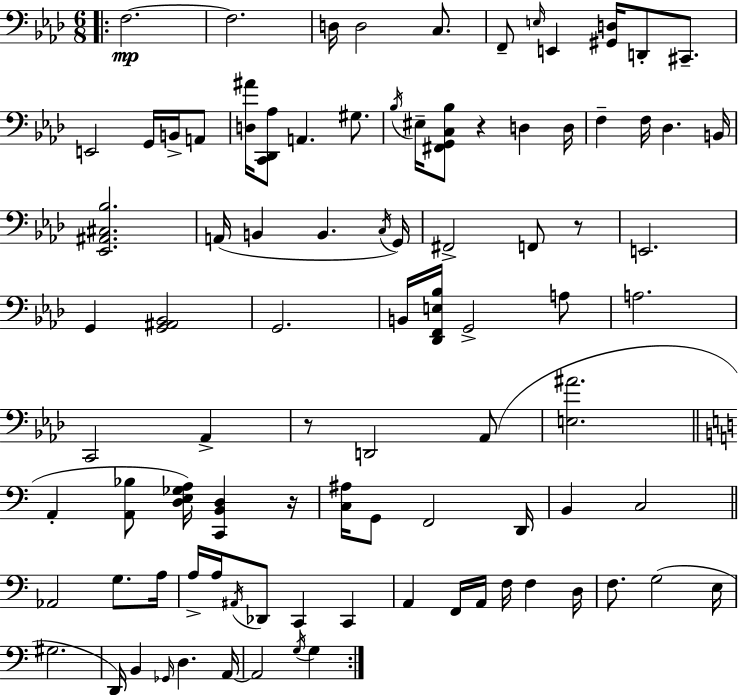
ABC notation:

X:1
T:
M:6/8
L:1/8
K:Ab clef=bass
|: !mp!F,6- | F,6 | =D,/2 =D,4 C,3/2 | !tenuto!F,, {=E,/2} =E,,2 [^G,,=D,]/2 .=D,, !tenuto!^C,,3/2 |
=E,,4 G,,/2 !accent!=B,,/2 =A,, | [=D,^A]/2 [C,,_D,,_A,] =A,,3 ^G,3/2 | {/B,/2} !tenuto!^E,/2 [^F,,G,,C,B,] z2 =D,2 =D,/2 | !tenuto!F,2 F,/2 D,3 =B,,/2 |
[E,,^A,,^C,B,]6 | (=A,,/2 =B,,2 =B,,3 {/C,/2} G,,/2) | !accent!^F,,4 =F,, z | =E,,6 |
G,,2 [G,,^A,,B,,]4 | G,,6 | =B,,/2 [D,,F,,=E,_B,]/2 !accent!G,,4 =A, | =A,6 |
C,,4 !accent!A,,2 | z =D,,4 (A,, | [=E,^A]6 ||
K:Am clef=bass
.A,,2 [A,,_B,] [D,E,_G,A,]/2) [C,,=B,,D,]2 z/2 | [C,^A,]/2 G,, F,,4 D,,/2 | B,,2 C,4 ||
K:C clef=bass
_A,,4 G,3/2 =A,/2 | !accent!A,/2 A,/2 {/^A,,/2} _D,, C,,2 C,,2 | A,,2 F,,/2 A,,/2 F,/2 F,2 D,/2 | F,3/2 (G,4 E,/2 |
^G,6 | D,,/2) B,,2 {_G,,/2} D,3 A,,/2- | A,,4 {/G,/2} G,2 :|